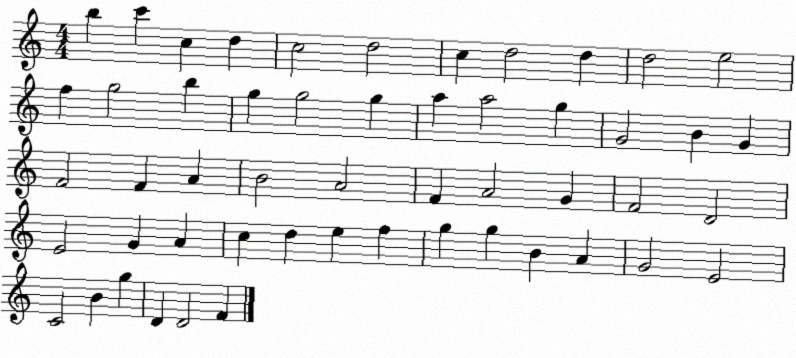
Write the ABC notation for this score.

X:1
T:
M:4/4
L:1/8
K:C
b2 c'2 c2 d2 | c4 d4 | c2 d4 d2 | d4 e4 |
f2 g4 b2 | g2 g4 g2 | a2 a4 g2 | G4 B2 G2 |
F4 F2 A2 | B4 A4 | F2 A4 G2 | F4 D4 |
E4 G2 A2 | c2 d2 e2 f2 | g2 g2 B2 A2 | G4 E4 |
C4 B2 g2 | D2 D4 F2 |]